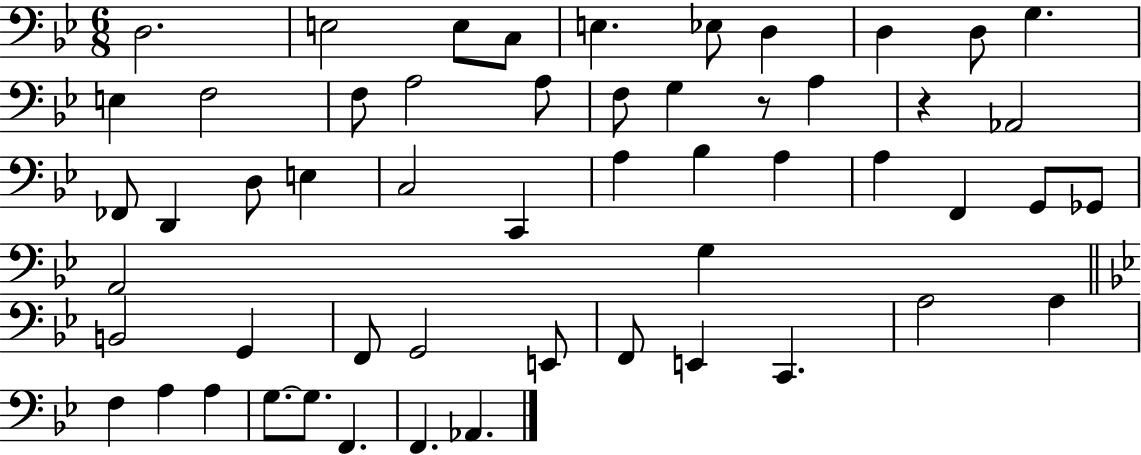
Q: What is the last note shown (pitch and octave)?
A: Ab2